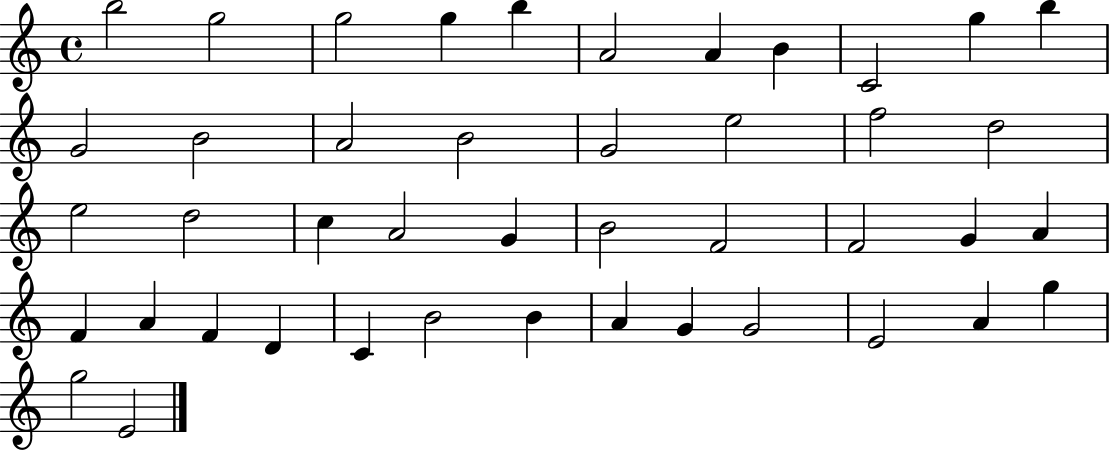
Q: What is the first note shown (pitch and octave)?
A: B5